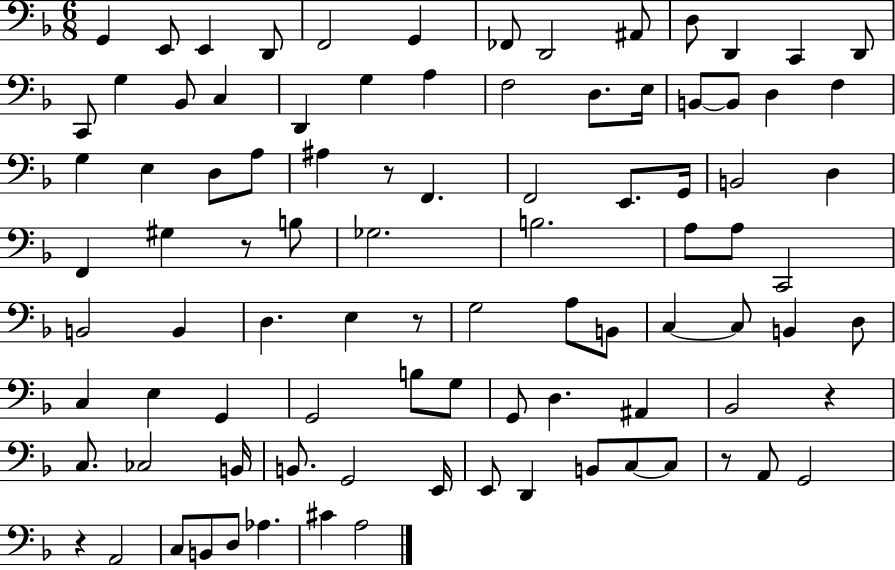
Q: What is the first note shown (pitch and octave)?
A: G2